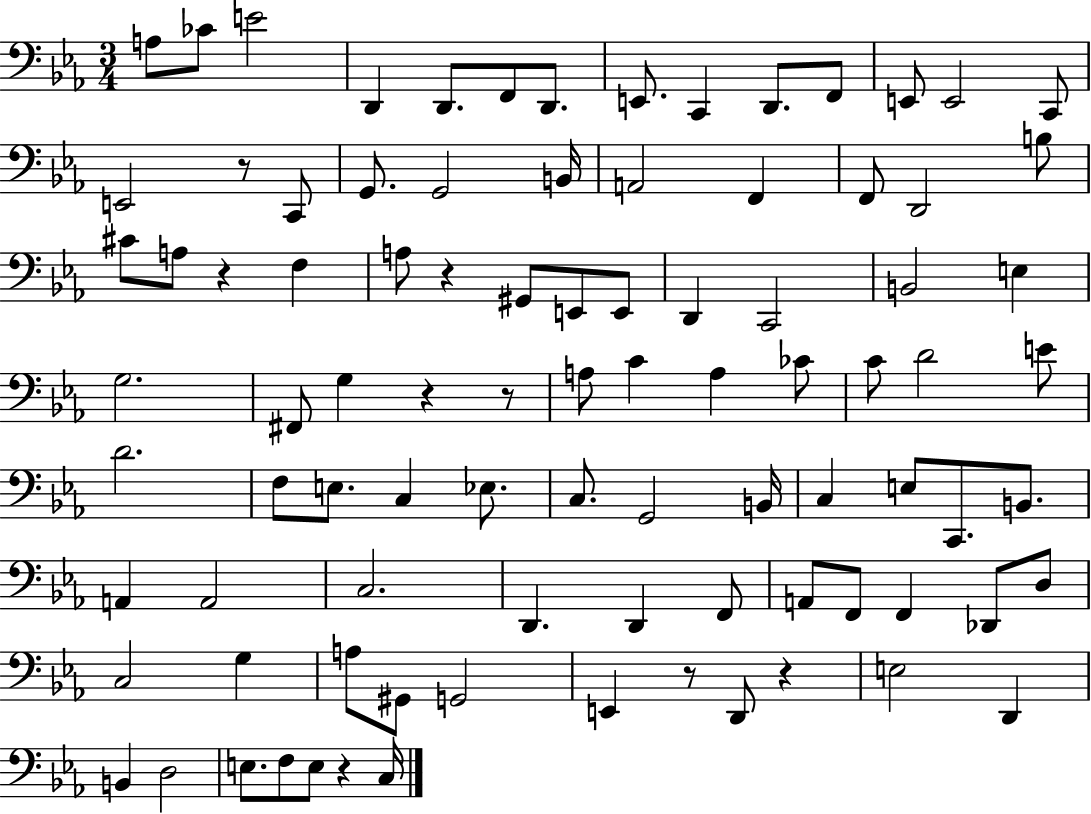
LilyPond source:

{
  \clef bass
  \numericTimeSignature
  \time 3/4
  \key ees \major
  a8 ces'8 e'2 | d,4 d,8. f,8 d,8. | e,8. c,4 d,8. f,8 | e,8 e,2 c,8 | \break e,2 r8 c,8 | g,8. g,2 b,16 | a,2 f,4 | f,8 d,2 b8 | \break cis'8 a8 r4 f4 | a8 r4 gis,8 e,8 e,8 | d,4 c,2 | b,2 e4 | \break g2. | fis,8 g4 r4 r8 | a8 c'4 a4 ces'8 | c'8 d'2 e'8 | \break d'2. | f8 e8. c4 ees8. | c8. g,2 b,16 | c4 e8 c,8. b,8. | \break a,4 a,2 | c2. | d,4. d,4 f,8 | a,8 f,8 f,4 des,8 d8 | \break c2 g4 | a8 gis,8 g,2 | e,4 r8 d,8 r4 | e2 d,4 | \break b,4 d2 | e8. f8 e8 r4 c16 | \bar "|."
}